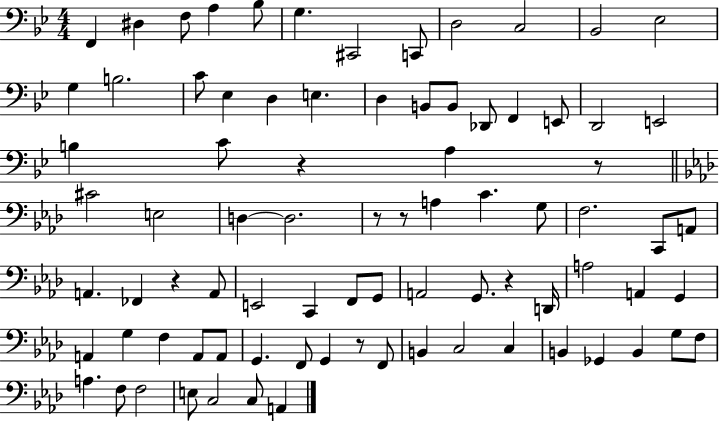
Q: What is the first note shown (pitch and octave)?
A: F2